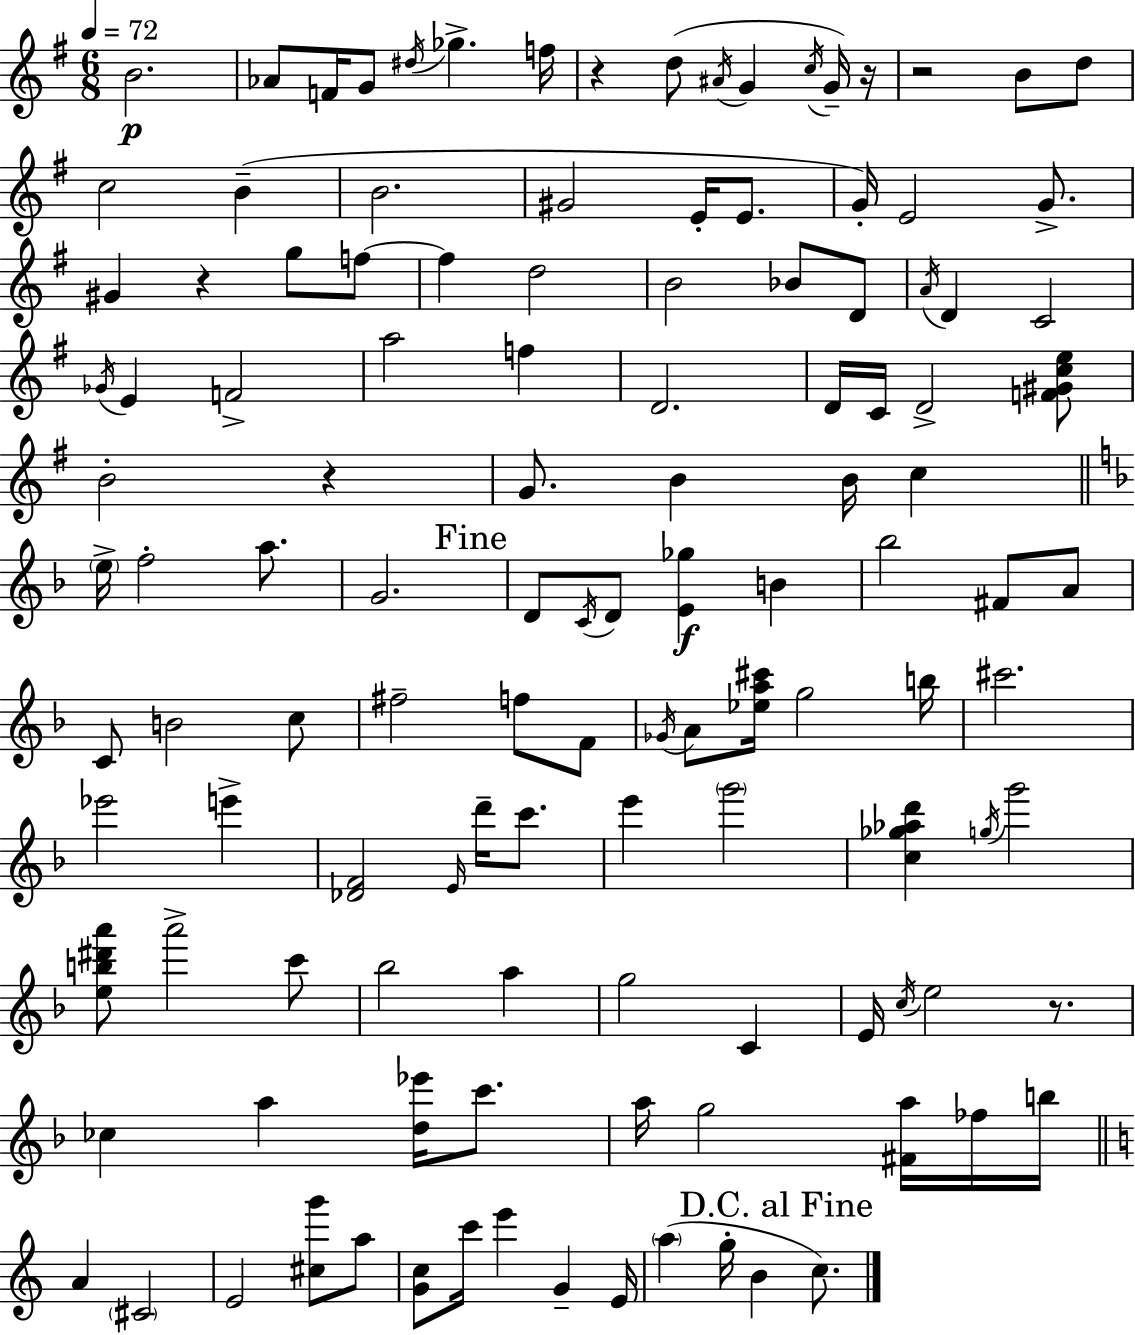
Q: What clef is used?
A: treble